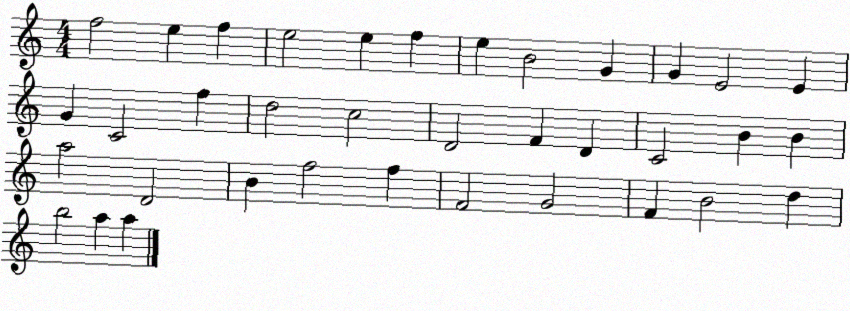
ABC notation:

X:1
T:
M:4/4
L:1/8
K:C
f4 e2 f2 | e4 e2 f2 | e2 B4 G2 | G2 E4 E2 |
G2 C4 f2 | d4 c4 | D4 F2 D2 | C4 B2 B2 |
a4 D4 | B2 f4 f2 | F4 G4 | F2 B4 d2 |
b4 a2 a2 |]